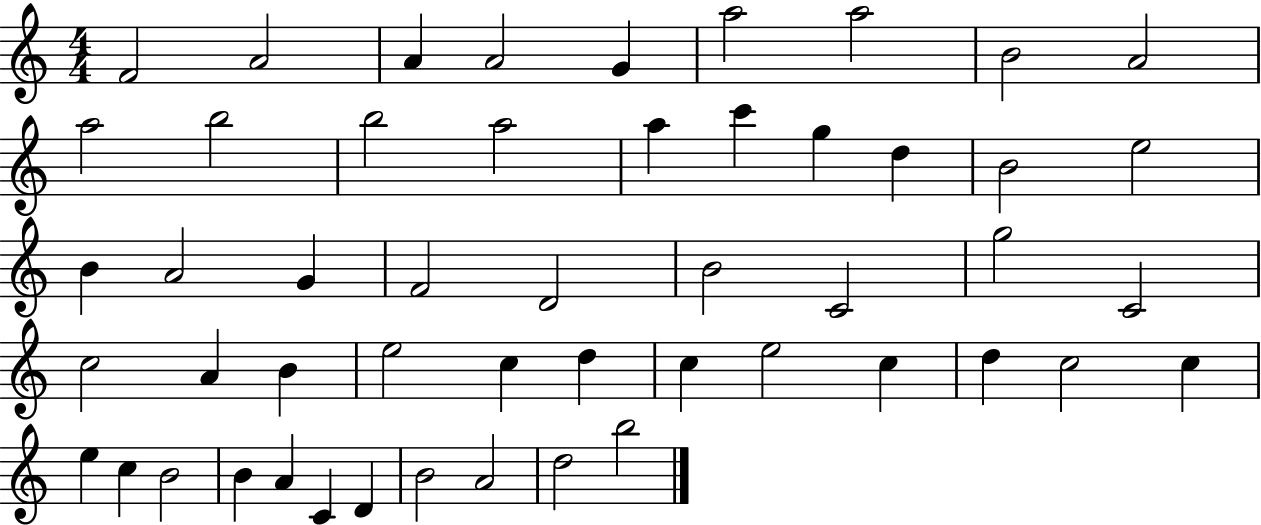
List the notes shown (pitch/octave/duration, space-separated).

F4/h A4/h A4/q A4/h G4/q A5/h A5/h B4/h A4/h A5/h B5/h B5/h A5/h A5/q C6/q G5/q D5/q B4/h E5/h B4/q A4/h G4/q F4/h D4/h B4/h C4/h G5/h C4/h C5/h A4/q B4/q E5/h C5/q D5/q C5/q E5/h C5/q D5/q C5/h C5/q E5/q C5/q B4/h B4/q A4/q C4/q D4/q B4/h A4/h D5/h B5/h